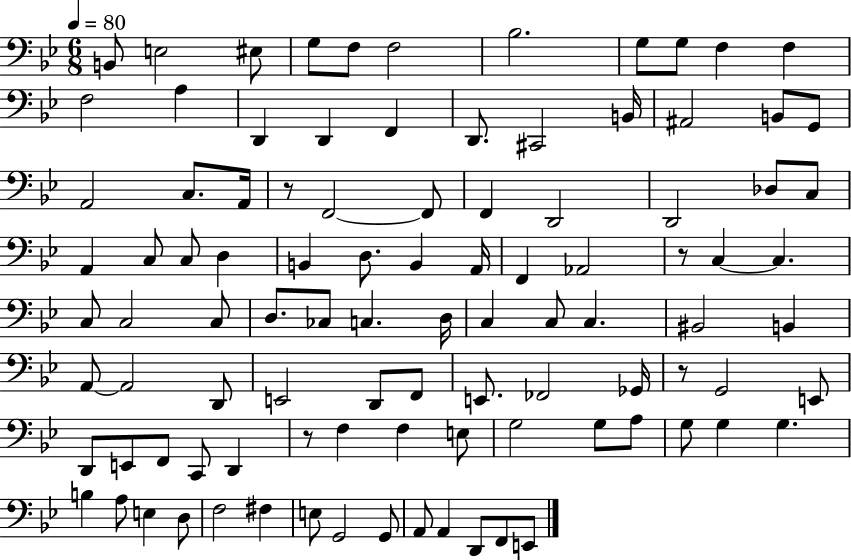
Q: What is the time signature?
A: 6/8